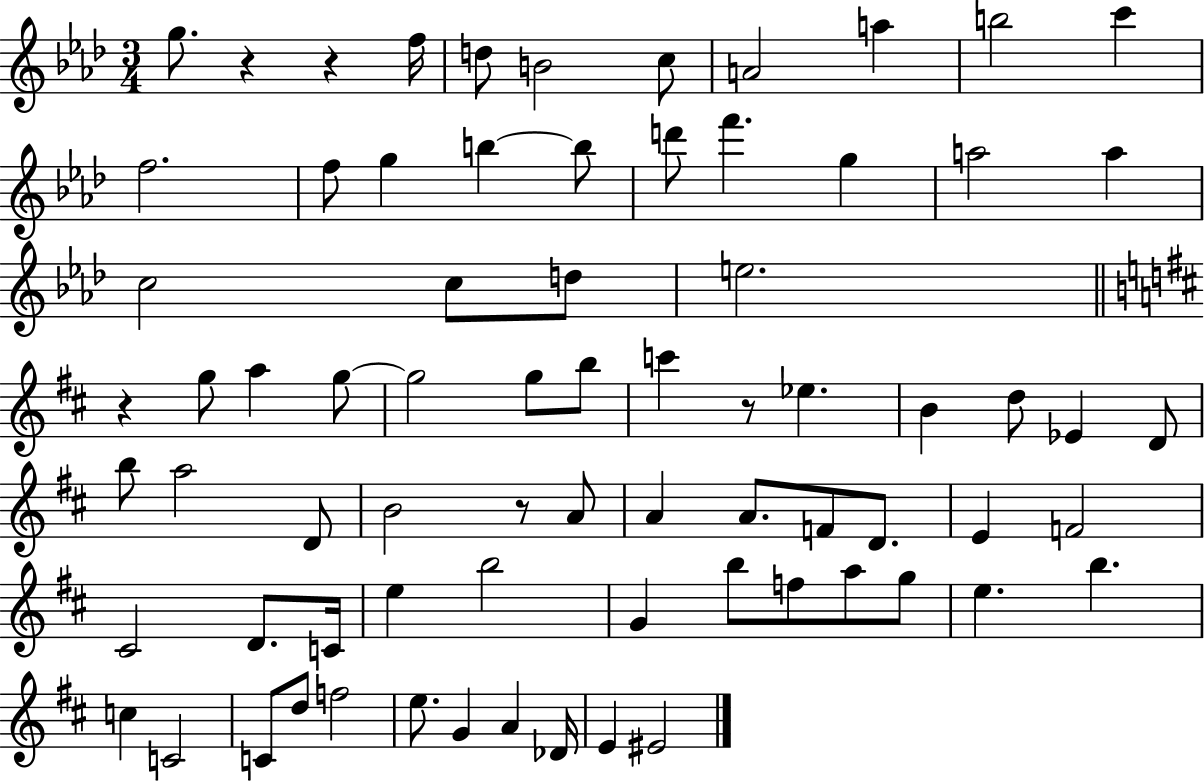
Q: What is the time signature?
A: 3/4